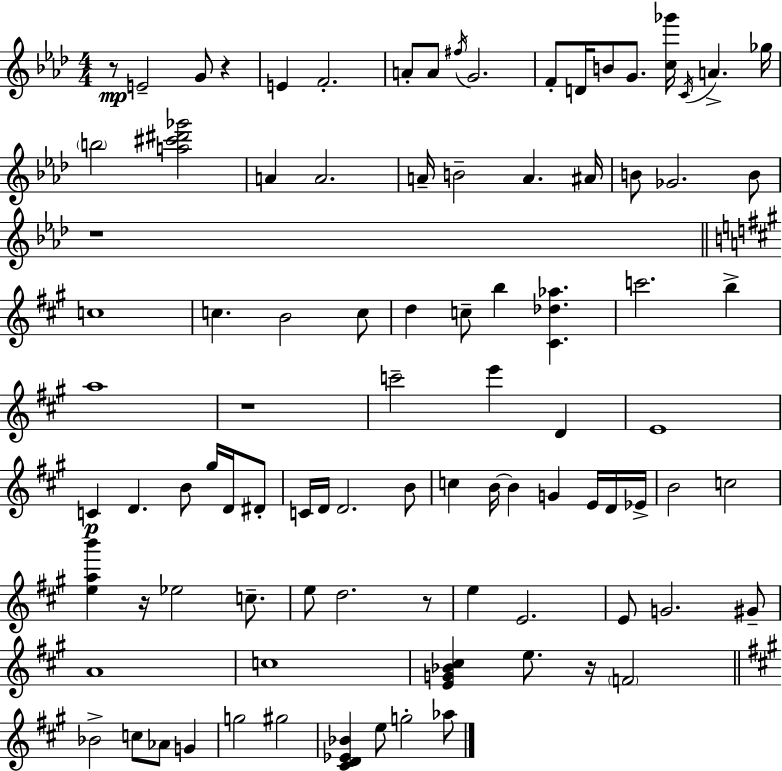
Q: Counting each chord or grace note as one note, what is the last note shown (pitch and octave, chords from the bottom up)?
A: Ab5